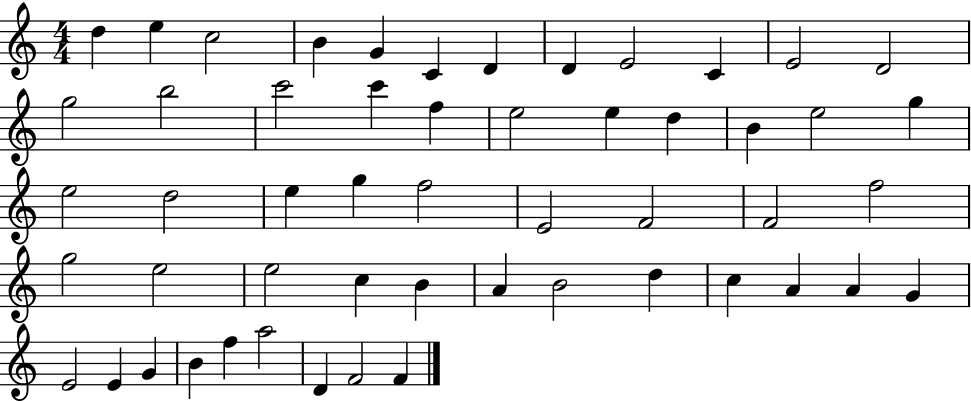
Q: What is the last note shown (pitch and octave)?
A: F4